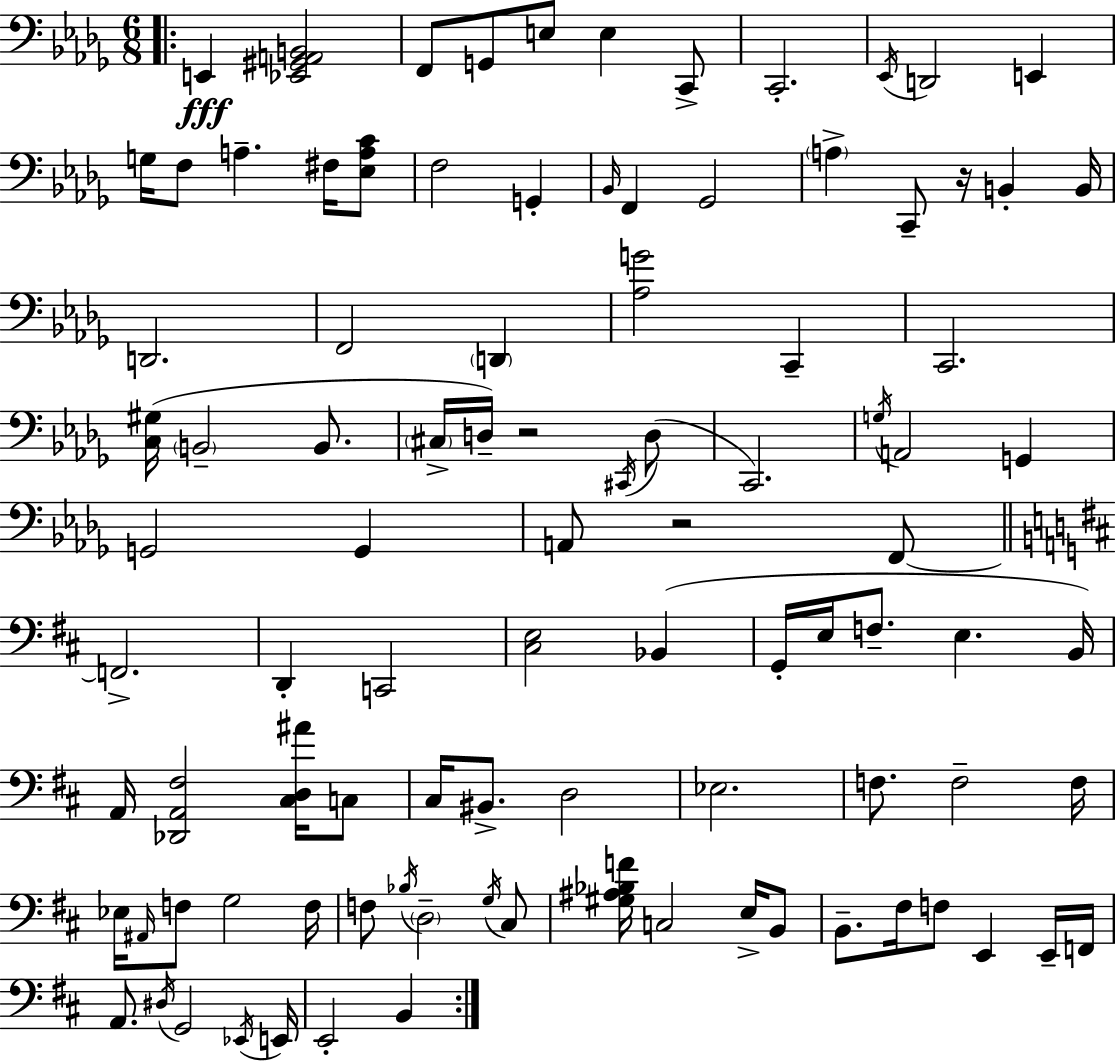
E2/q [Eb2,G#2,A2,B2]/h F2/e G2/e E3/e E3/q C2/e C2/h. {Eb2/s} D2/h E2/q G3/s F3/e A3/q. F#3/s [Eb3,A3,C4]/e F3/h G2/q {Bb2/s} F2/q Gb2/h A3/q C2/e R/s B2/q B2/s D2/h. F2/h D2/q [Ab3,G4]/h C2/q C2/h. [C3,G#3]/s B2/h B2/e. C#3/s D3/s R/h {C#2/s} D3/e C2/h. {G3/s} A2/h G2/q G2/h G2/q A2/e R/h F2/e F2/h. D2/q C2/h [C#3,E3]/h Bb2/q G2/s E3/s F3/e. E3/q. B2/s A2/s [Db2,A2,F#3]/h [C#3,D3,A#4]/s C3/e C#3/s B#2/e. D3/h Eb3/h. F3/e. F3/h F3/s Eb3/s {A#2/s} F3/e G3/h F3/s F3/e {Bb3/s} D3/h {G3/s} C#3/e [G#3,A#3,Bb3,F4]/s C3/h E3/s B2/e B2/e. F#3/s F3/e E2/q E2/s F2/s A2/e. {D#3/s} G2/h {Eb2/s} E2/s E2/h B2/q